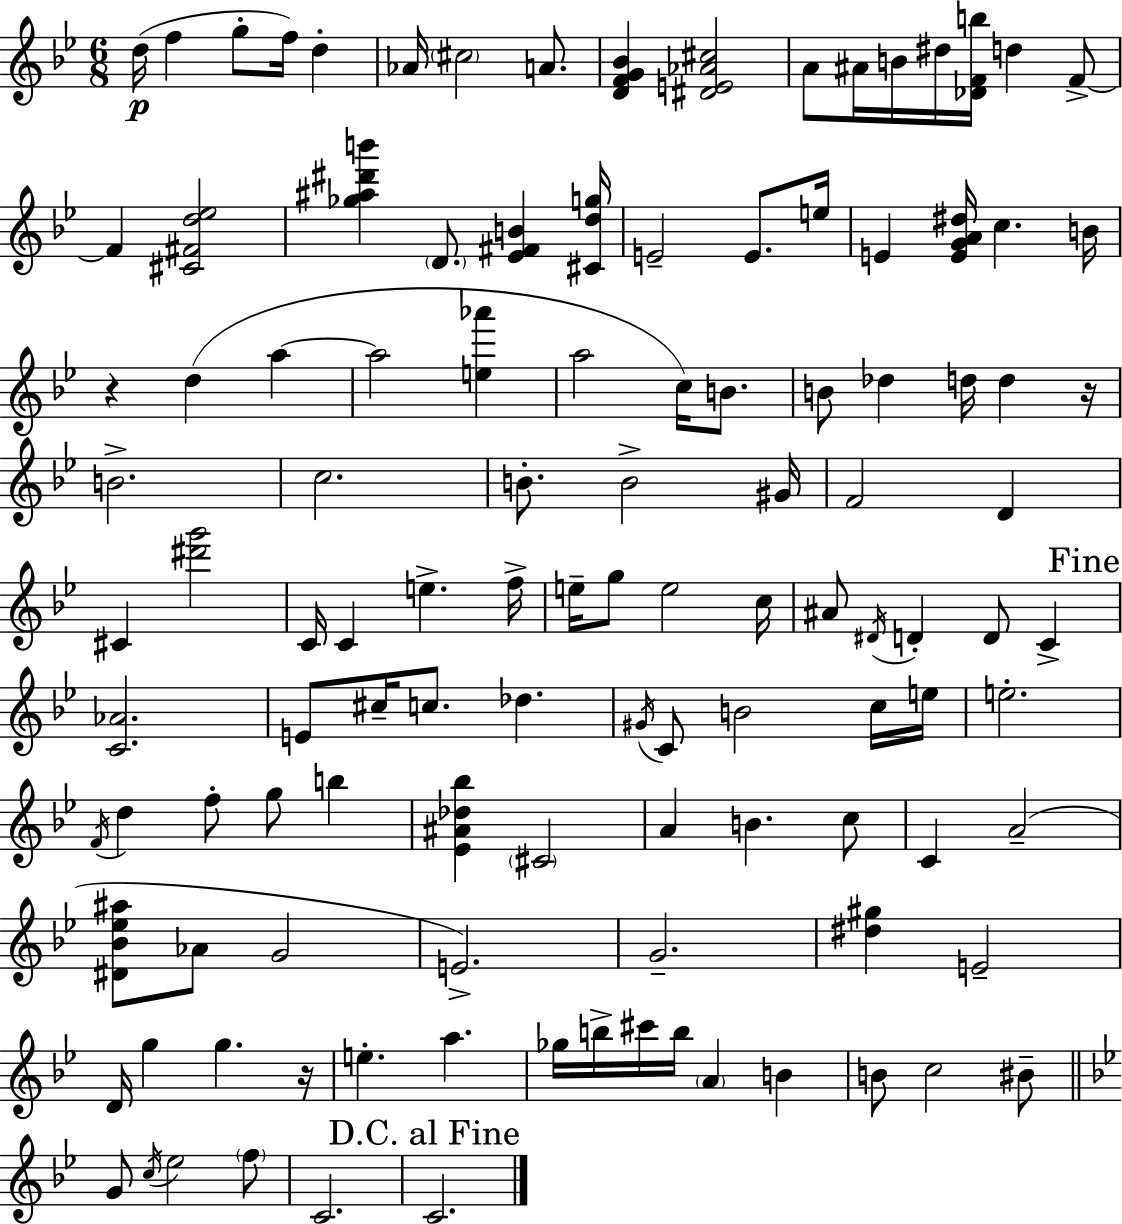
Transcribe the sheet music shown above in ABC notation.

X:1
T:
M:6/8
L:1/8
K:Bb
(!p!d/2 f2 .g f/2) .d2 | _A/2 ^c4 =A3/2 | [DFGB]2 [^D=E_A^c]4 | A ^A/2 =B/2 ^d/2 [_DF=b]/2 =d2 !accent!F- |
F2 [^C^Fde]4 | [_g^a^d'=b']2 =D3/2 [E^F=B]2 [^C=d=g]/2 | !tenuto!=E4 =E3/2 =e/2 | =E2 [=EGA^d]/2 c3 =B/2 |
z2 (d2 a2- | a4 [=e_a']2 | a4 c/2) =B3/2 | =B _d2 =d/2 =d2 z/2 |
!accent!=B6 | c6 | .=B3/2 !accent!=B4 ^G/2 | F4 D2 |
^C2 [^d'g']4 | C/2 C2 !accent!=e3 !accent!f/2 | !tenuto!=e/2 g =e4 c/2 | ^A {/^D/2} .=D2 =D !accent!C2 "^Fine"|
[C_A]6 | =E !tenuto!^c/2 =c3/2 _d3 | {/^G/2} C =B4 c/2 =e/2 | .=e6 |
{/F/2} d2 .f g =b2 | [E^A_db]2 ^C4 | A2 =B3 c | C2 (!tenuto!A4 |
[^DBe^a] _A G4 | !accent!=E6) | !tenuto!G6 | [^d^g]2 !tenuto!=E4 |
D/2 g2 g3 z/2 | .=e3 a3 | _g/2 !accent!=b/2 ^c'/2 =b/2 A2 =B2 | =B c4 !tenuto!^B ||
K:Bb
G {/c/2} e4 f | C6 | C6 "^D.C. al Fine"|]